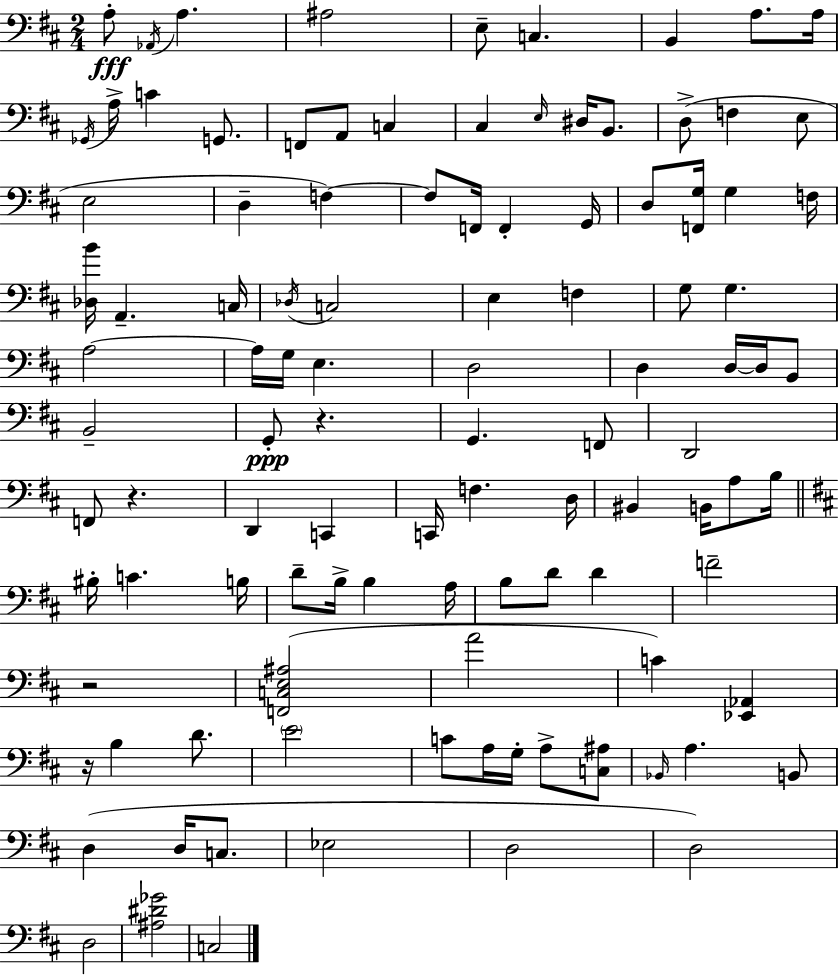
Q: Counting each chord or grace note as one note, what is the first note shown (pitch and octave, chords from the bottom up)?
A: A3